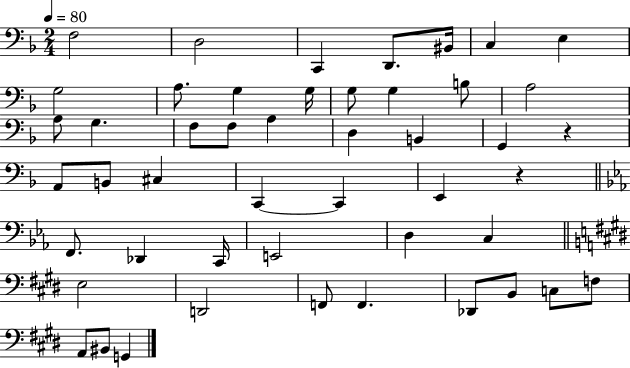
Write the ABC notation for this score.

X:1
T:
M:2/4
L:1/8
Q:1/4=80
K:F clef=bass
F,4 | D,4 | C,,2 D,,3/2 ^B,,/2 | C,2 E,2 |
G,4 | A,3/2 G,2 G,/2 | G, G,2 =B, | A,4 |
A, G,3 | F, F, A,2 | D,2 =B,,2 | G,,2 z2 |
A,, =B,, ^C,2 | C,,2- C,,2 | E,,2 z2 ||
K:Eb clef=bass
F,,3/2 _D,,2 C,,/2 | =E,,4 | D,2 C,2 ||
K:E clef=bass
E,4 | =D,,4 | =F,, =F,,3 | _D,, B,, =C, =F, |
A,, ^B,, =G,,2 |]